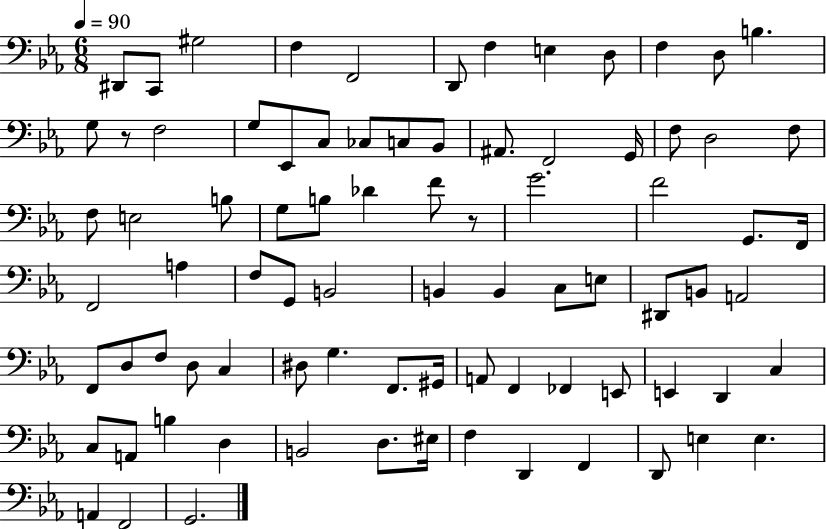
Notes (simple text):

D#2/e C2/e G#3/h F3/q F2/h D2/e F3/q E3/q D3/e F3/q D3/e B3/q. G3/e R/e F3/h G3/e Eb2/e C3/e Cb3/e C3/e Bb2/e A#2/e. F2/h G2/s F3/e D3/h F3/e F3/e E3/h B3/e G3/e B3/e Db4/q F4/e R/e G4/h. F4/h G2/e. F2/s F2/h A3/q F3/e G2/e B2/h B2/q B2/q C3/e E3/e D#2/e B2/e A2/h F2/e D3/e F3/e D3/e C3/q D#3/e G3/q. F2/e. G#2/s A2/e F2/q Fb2/q E2/e E2/q D2/q C3/q C3/e A2/e B3/q D3/q B2/h D3/e. E#3/s F3/q D2/q F2/q D2/e E3/q E3/q. A2/q F2/h G2/h.